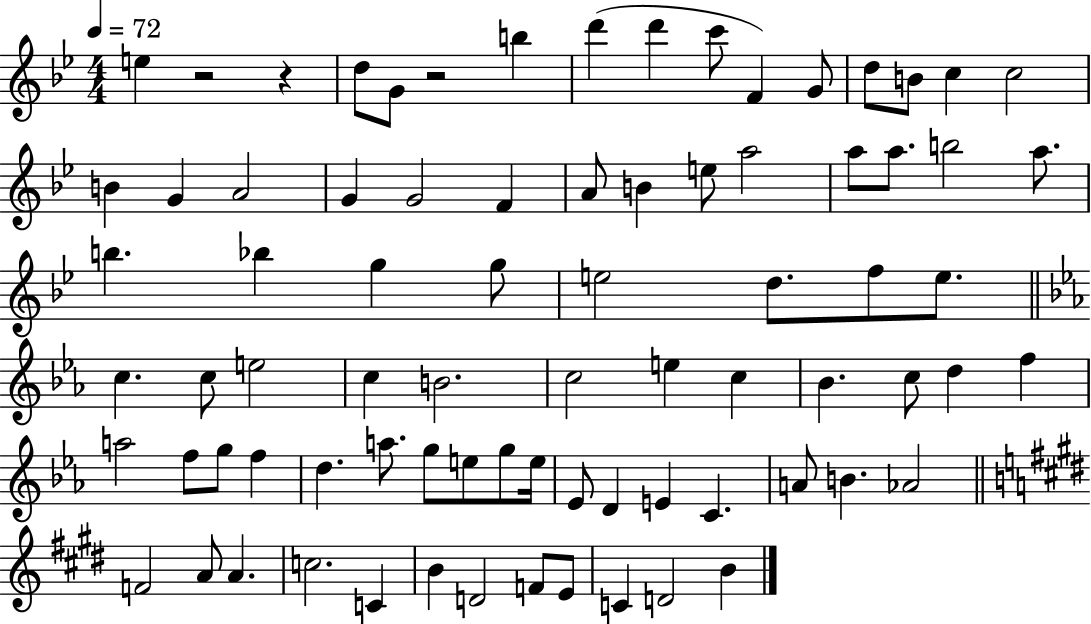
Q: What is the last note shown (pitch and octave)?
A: B4